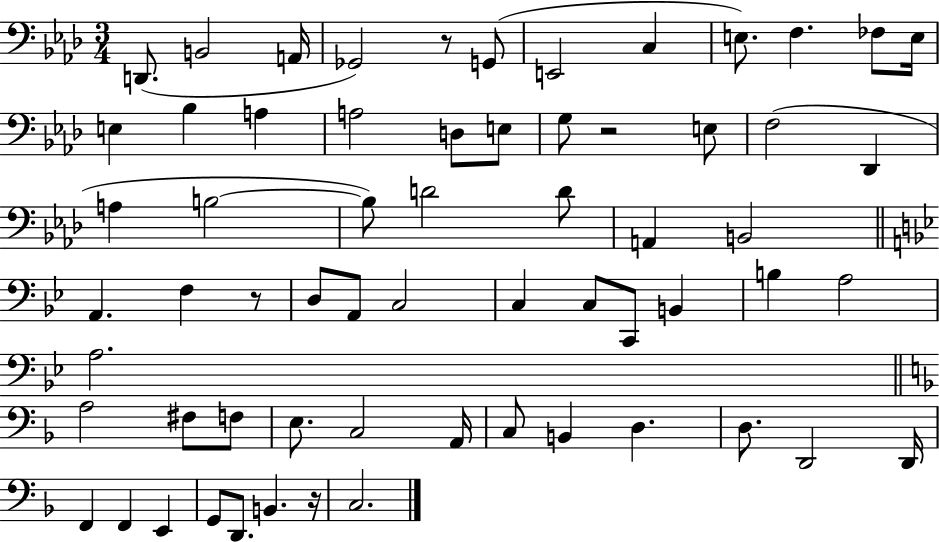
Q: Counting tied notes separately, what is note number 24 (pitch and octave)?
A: B3